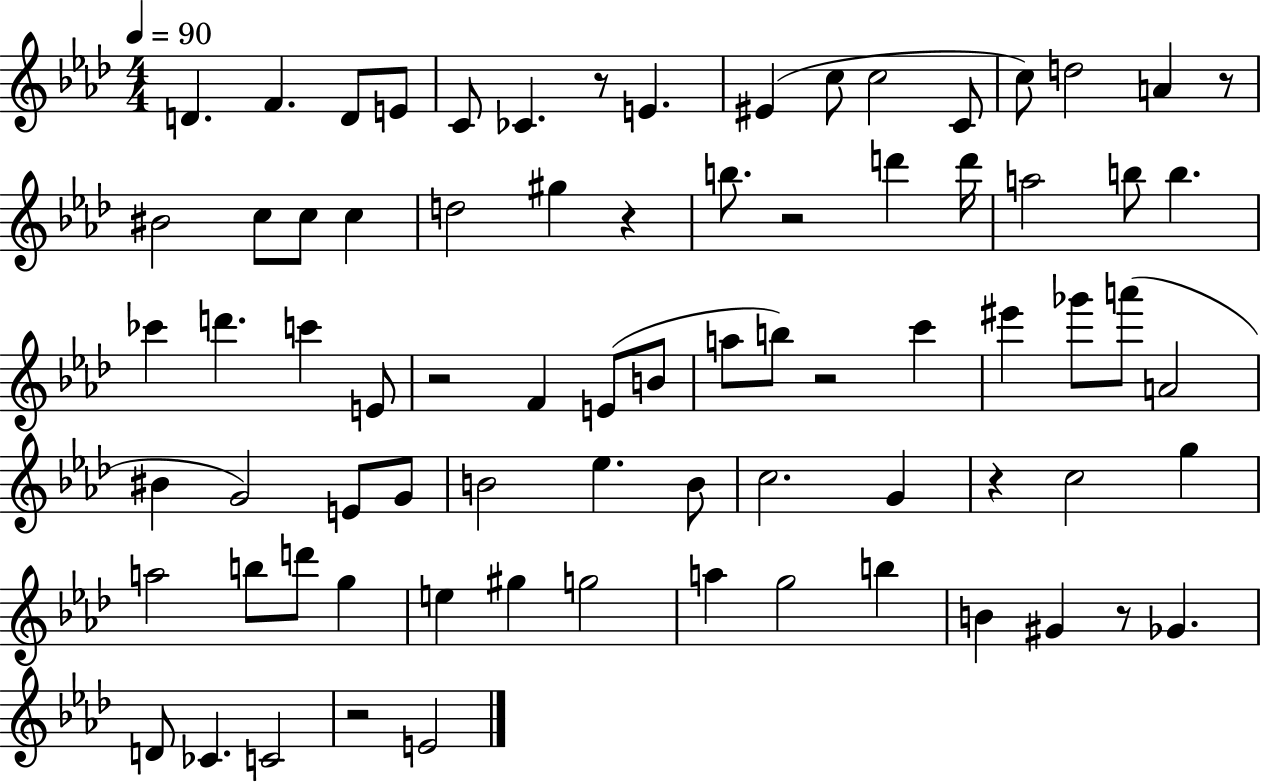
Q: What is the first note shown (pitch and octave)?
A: D4